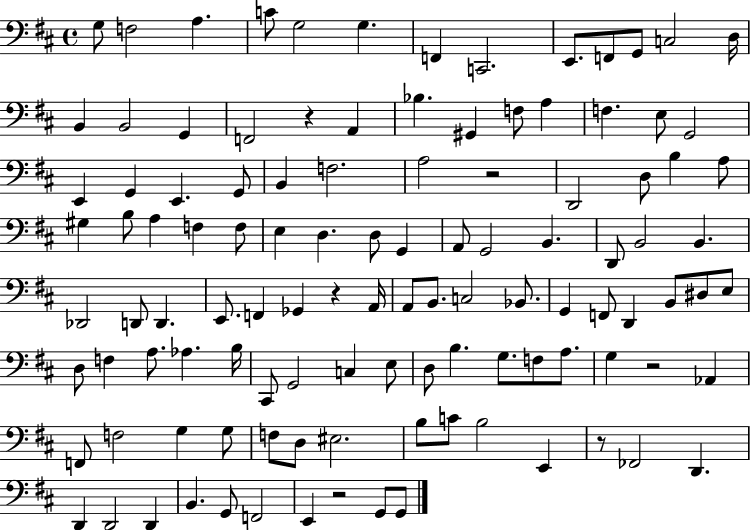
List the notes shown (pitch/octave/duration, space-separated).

G3/e F3/h A3/q. C4/e G3/h G3/q. F2/q C2/h. E2/e. F2/e G2/e C3/h D3/s B2/q B2/h G2/q F2/h R/q A2/q Bb3/q. G#2/q F3/e A3/q F3/q. E3/e G2/h E2/q G2/q E2/q. G2/e B2/q F3/h. A3/h R/h D2/h D3/e B3/q A3/e G#3/q B3/e A3/q F3/q F3/e E3/q D3/q. D3/e G2/q A2/e G2/h B2/q. D2/e B2/h B2/q. Db2/h D2/e D2/q. E2/e. F2/q Gb2/q R/q A2/s A2/e B2/e. C3/h Bb2/e. G2/q F2/e D2/q B2/e D#3/e E3/e D3/e F3/q A3/e. Ab3/q. B3/s C#2/e G2/h C3/q E3/e D3/e B3/q. G3/e. F3/e A3/e. G3/q R/h Ab2/q F2/e F3/h G3/q G3/e F3/e D3/e E#3/h. B3/e C4/e B3/h E2/q R/e Fb2/h D2/q. D2/q D2/h D2/q B2/q. G2/e F2/h E2/q R/h G2/e G2/e